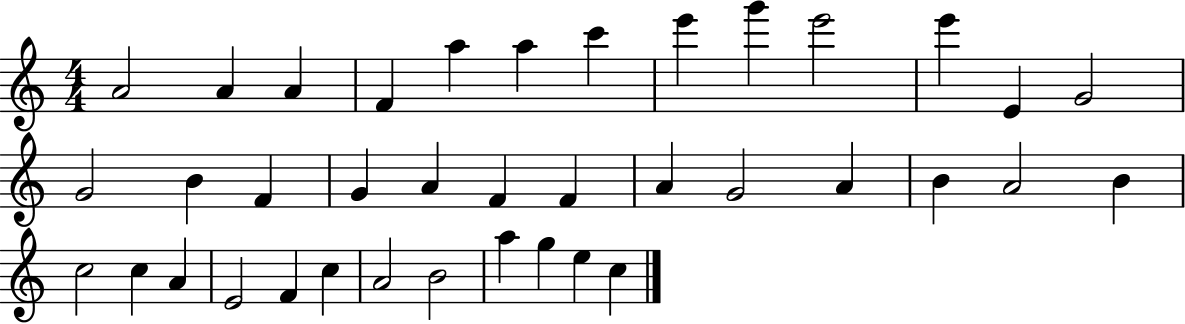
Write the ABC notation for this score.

X:1
T:
M:4/4
L:1/8
K:C
A4 A2 A2 | F2 a2 a2 c'2 | e'2 g'2 e'4 | e'2 E2 G4 |
G4 B2 F2 | G2 A2 F2 F2 | A2 G4 A2 | B2 A4 B2 |
c4 c2 A2 | E4 F2 c2 | A4 B4 | a2 g2 e2 c2 |]